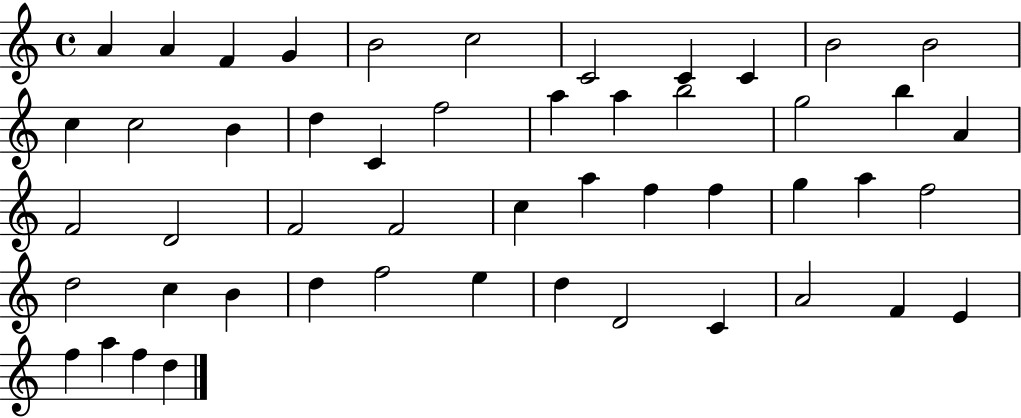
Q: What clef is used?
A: treble